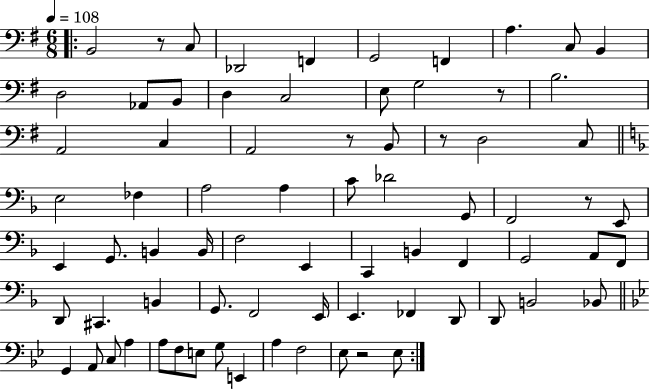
{
  \clef bass
  \numericTimeSignature
  \time 6/8
  \key g \major
  \tempo 4 = 108
  \repeat volta 2 { \bar ".|:" b,2 r8 c8 | des,2 f,4 | g,2 f,4 | a4. c8 b,4 | \break d2 aes,8 b,8 | d4 c2 | e8 g2 r8 | b2. | \break a,2 c4 | a,2 r8 b,8 | r8 d2 c8 | \bar "||" \break \key f \major e2 fes4 | a2 a4 | c'8 des'2 g,8 | f,2 r8 e,8 | \break e,4 g,8. b,4 b,16 | f2 e,4 | c,4 b,4 f,4 | g,2 a,8 f,8 | \break d,8 cis,4. b,4 | g,8. f,2 e,16 | e,4. fes,4 d,8 | d,8 b,2 bes,8 | \break \bar "||" \break \key g \minor g,4 a,8 c8 a4 | a8 f8 e8 g8 e,4 | a4 f2 | ees8 r2 ees8 | \break }
}